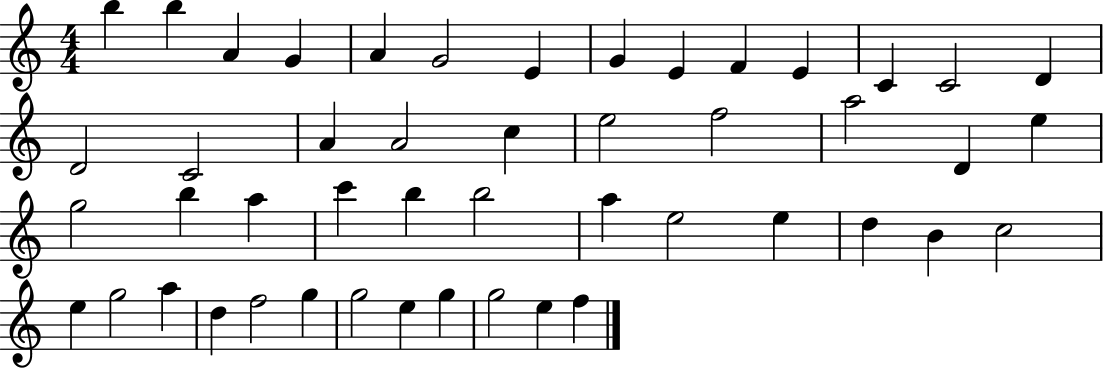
B5/q B5/q A4/q G4/q A4/q G4/h E4/q G4/q E4/q F4/q E4/q C4/q C4/h D4/q D4/h C4/h A4/q A4/h C5/q E5/h F5/h A5/h D4/q E5/q G5/h B5/q A5/q C6/q B5/q B5/h A5/q E5/h E5/q D5/q B4/q C5/h E5/q G5/h A5/q D5/q F5/h G5/q G5/h E5/q G5/q G5/h E5/q F5/q